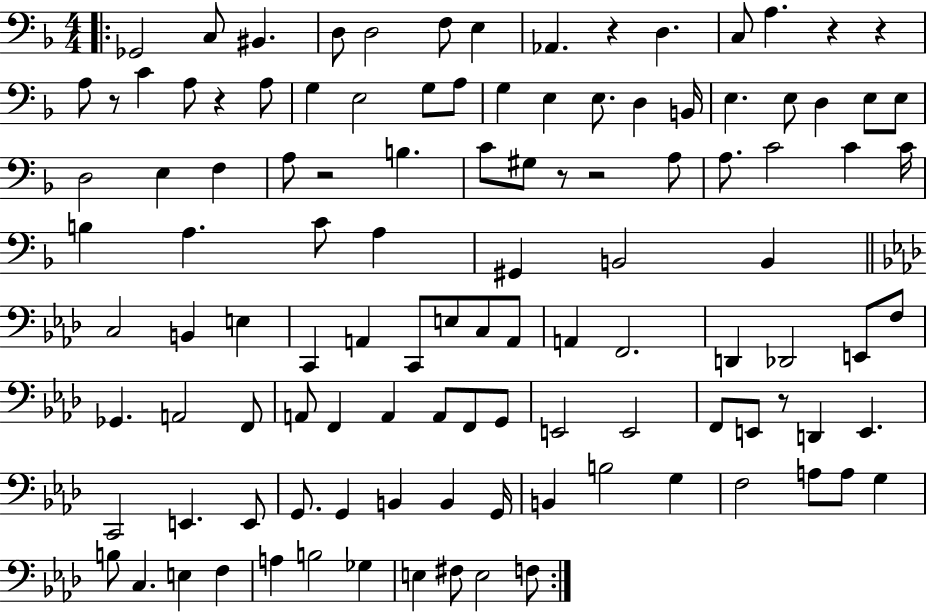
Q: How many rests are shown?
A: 9